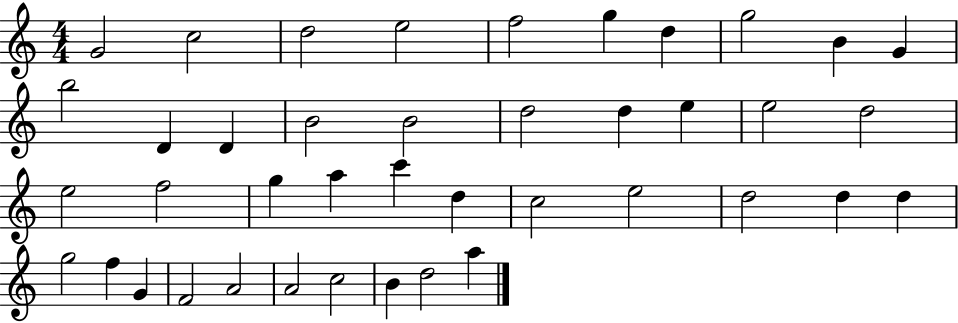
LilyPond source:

{
  \clef treble
  \numericTimeSignature
  \time 4/4
  \key c \major
  g'2 c''2 | d''2 e''2 | f''2 g''4 d''4 | g''2 b'4 g'4 | \break b''2 d'4 d'4 | b'2 b'2 | d''2 d''4 e''4 | e''2 d''2 | \break e''2 f''2 | g''4 a''4 c'''4 d''4 | c''2 e''2 | d''2 d''4 d''4 | \break g''2 f''4 g'4 | f'2 a'2 | a'2 c''2 | b'4 d''2 a''4 | \break \bar "|."
}